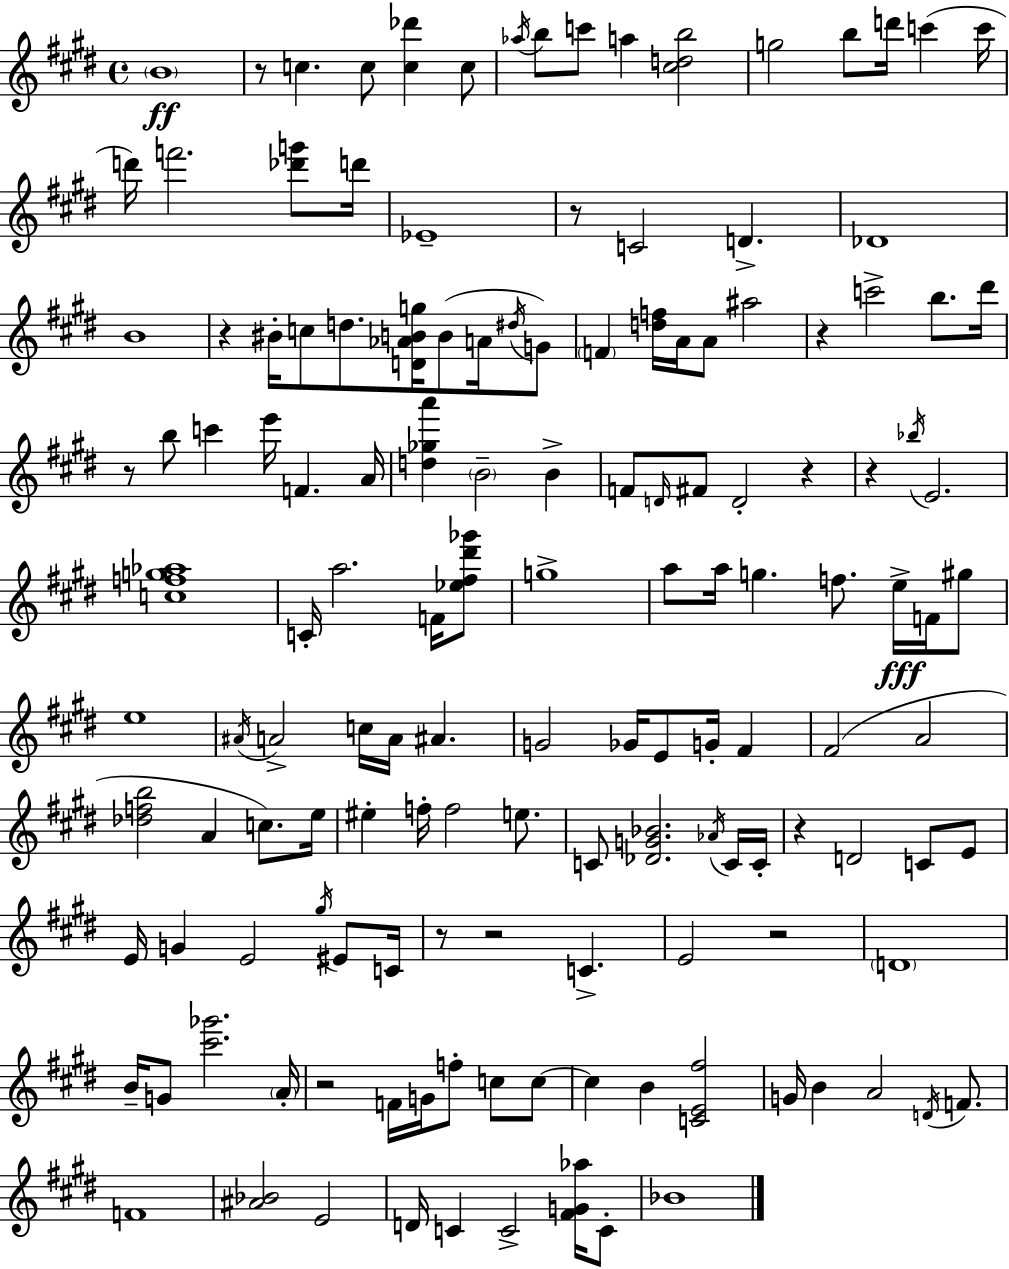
{
  \clef treble
  \time 4/4
  \defaultTimeSignature
  \key e \major
  \parenthesize b'1\ff | r8 c''4. c''8 <c'' des'''>4 c''8 | \acciaccatura { aes''16 } b''8 c'''8 a''4 <cis'' d'' b''>2 | g''2 b''8 d'''16 c'''4( c'''16 | \break d'''16) f'''2. <des''' g'''>8 d'''16 | ees'1-- | r8 c'2 d'4.-> | des'1 | \break b'1 | r4 bis'16-. c''8 d''8. <d' aes' b' g''>16 b'8( a'16 \acciaccatura { dis''16 }) g'8 | \parenthesize f'4 <d'' f''>16 a'16 a'8 ais''2 | r4 c'''2-> b''8. dis'''16 | \break r8 b''8 c'''4 e'''16 f'4. a'16 | <d'' ges'' a'''>4 \parenthesize b'2-- b'4-> | f'8 \grace { d'16 } fis'8 d'2-. r4 | r4 \acciaccatura { bes''16 } e'2. | \break <c'' f'' g'' aes''>1 | c'16-. a''2. f'16 <ees'' fis'' dis''' ges'''>8 | g''1-> | a''8 a''16 g''4. f''8. e''16->\fff f'16 gis''8 | \break e''1 | \acciaccatura { ais'16 } a'2-> c''16 a'16 ais'4. | g'2 ges'16 e'8 g'16-. fis'4 | fis'2( a'2 | \break <des'' f'' b''>2 a'4 c''8.) e''16 | eis''4-. f''16-. f''2 e''8. | c'8 <des' g' bes'>2. \acciaccatura { aes'16 } c'16 c'16-. | r4 d'2 c'8 e'8 | \break e'16 g'4 e'2 \acciaccatura { gis''16 } eis'8 c'16 | r8 r2 c'4.-> | e'2 r2 | \parenthesize d'1 | \break b'16-- g'8 <cis''' ges'''>2. \parenthesize a'16-. | r2 f'16 g'16 f''8-. c''8 c''8~ | c''4 b'4 <c' e' fis''>2 | g'16 b'4 a'2 \acciaccatura { d'16 } f'8. | \break f'1 | <ais' bes'>2 e'2 | d'16 c'4 c'2-> <fis' g' aes''>16 c'8-. | bes'1 | \break \bar "|."
}